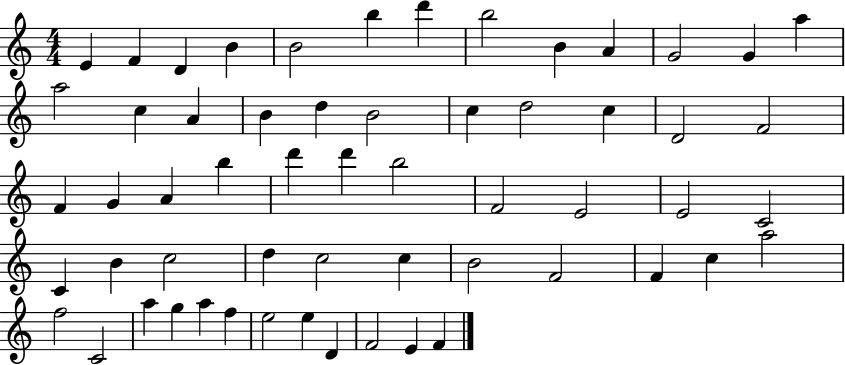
E4/q F4/q D4/q B4/q B4/h B5/q D6/q B5/h B4/q A4/q G4/h G4/q A5/q A5/h C5/q A4/q B4/q D5/q B4/h C5/q D5/h C5/q D4/h F4/h F4/q G4/q A4/q B5/q D6/q D6/q B5/h F4/h E4/h E4/h C4/h C4/q B4/q C5/h D5/q C5/h C5/q B4/h F4/h F4/q C5/q A5/h F5/h C4/h A5/q G5/q A5/q F5/q E5/h E5/q D4/q F4/h E4/q F4/q